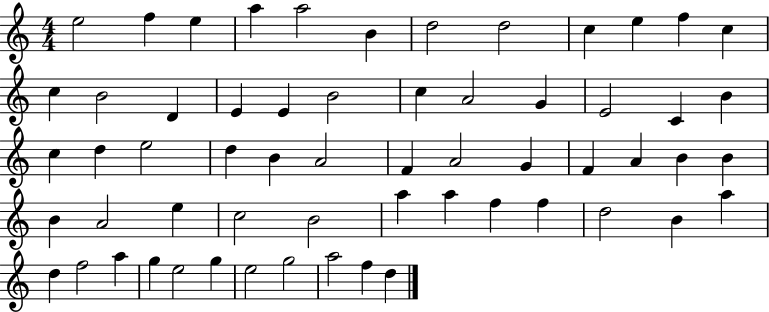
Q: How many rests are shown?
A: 0